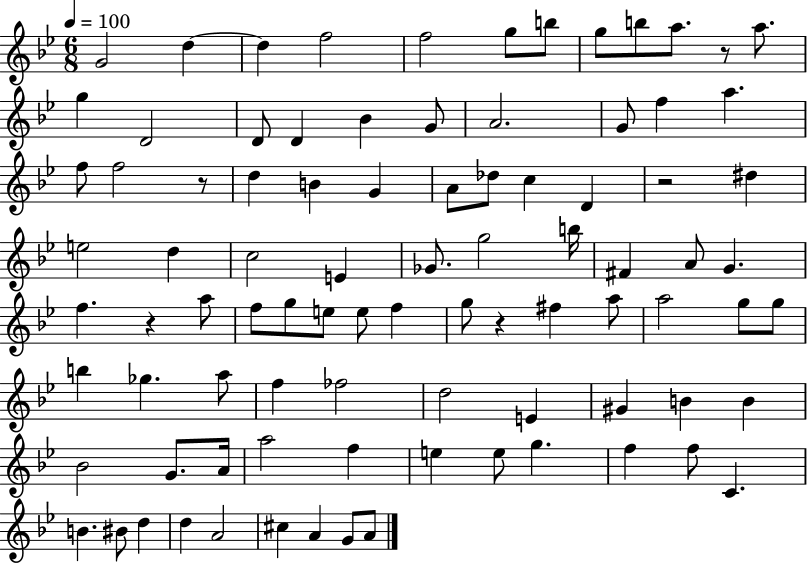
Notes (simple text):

G4/h D5/q D5/q F5/h F5/h G5/e B5/e G5/e B5/e A5/e. R/e A5/e. G5/q D4/h D4/e D4/q Bb4/q G4/e A4/h. G4/e F5/q A5/q. F5/e F5/h R/e D5/q B4/q G4/q A4/e Db5/e C5/q D4/q R/h D#5/q E5/h D5/q C5/h E4/q Gb4/e. G5/h B5/s F#4/q A4/e G4/q. F5/q. R/q A5/e F5/e G5/e E5/e E5/e F5/q G5/e R/q F#5/q A5/e A5/h G5/e G5/e B5/q Gb5/q. A5/e F5/q Fb5/h D5/h E4/q G#4/q B4/q B4/q Bb4/h G4/e. A4/s A5/h F5/q E5/q E5/e G5/q. F5/q F5/e C4/q. B4/q. B#4/e D5/q D5/q A4/h C#5/q A4/q G4/e A4/e